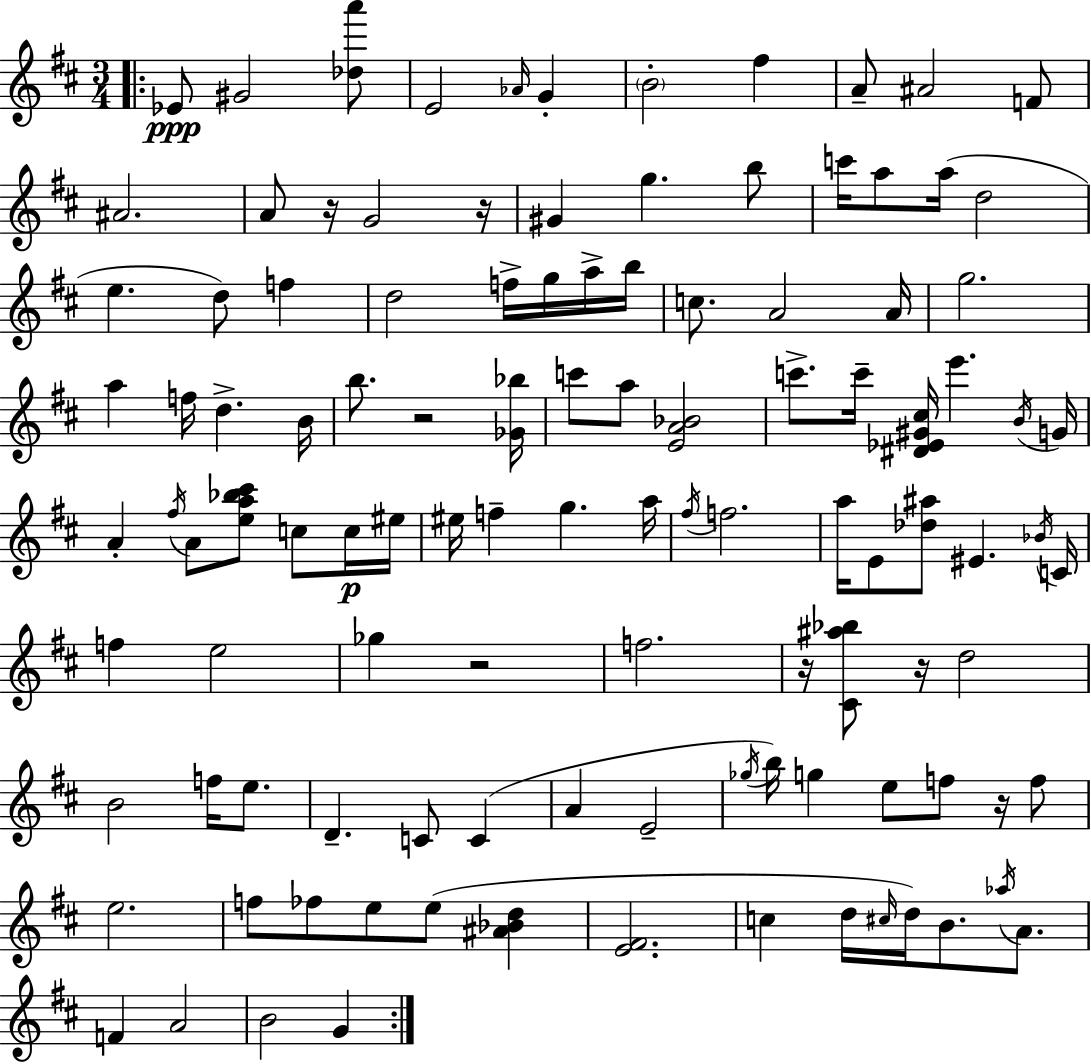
Eb4/e G#4/h [Db5,A6]/e E4/h {Ab4/s} G4/q B4/h F#5/q A4/e A#4/h F4/e A#4/h. A4/e R/s G4/h R/s G#4/q G5/q. B5/e C6/s A5/e A5/s D5/h E5/q. D5/e F5/q D5/h F5/s G5/s A5/s B5/s C5/e. A4/h A4/s G5/h. A5/q F5/s D5/q. B4/s B5/e. R/h [Gb4,Bb5]/s C6/e A5/e [E4,A4,Bb4]/h C6/e. C6/s [D#4,Eb4,G#4,C#5]/s E6/q. {B4/s} G4/s A4/q {F#5/s} A4/e [E5,A5,Bb5,C#6]/e C5/e C5/s E#5/s E#5/s F5/q G5/q. A5/s {F#5/s} F5/h. A5/s E4/e [Db5,A#5]/e E#4/q. {Bb4/s} C4/s F5/q E5/h Gb5/q R/h F5/h. R/s [C#4,A#5,Bb5]/e R/s D5/h B4/h F5/s E5/e. D4/q. C4/e C4/q A4/q E4/h {Gb5/s} B5/s G5/q E5/e F5/e R/s F5/e E5/h. F5/e Fb5/e E5/e E5/e [A#4,Bb4,D5]/q [E4,F#4]/h. C5/q D5/s {C#5/s} D5/s B4/e. {Ab5/s} A4/e. F4/q A4/h B4/h G4/q